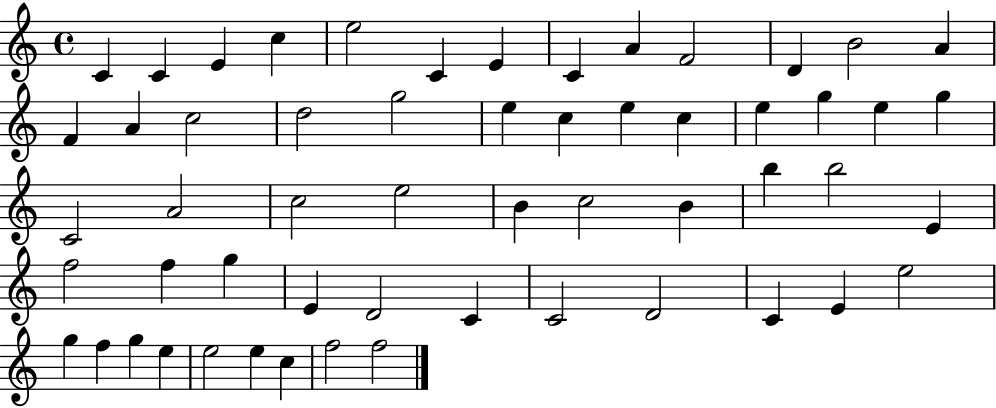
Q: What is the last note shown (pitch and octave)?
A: F5